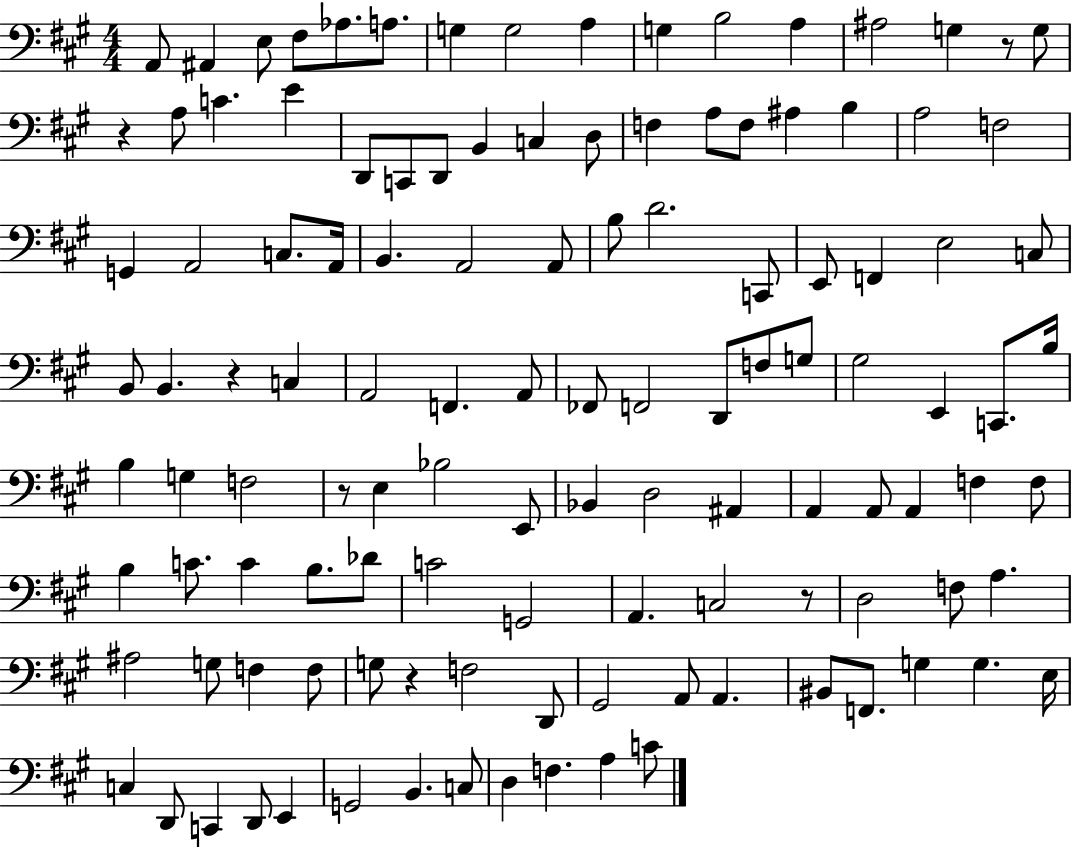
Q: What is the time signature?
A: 4/4